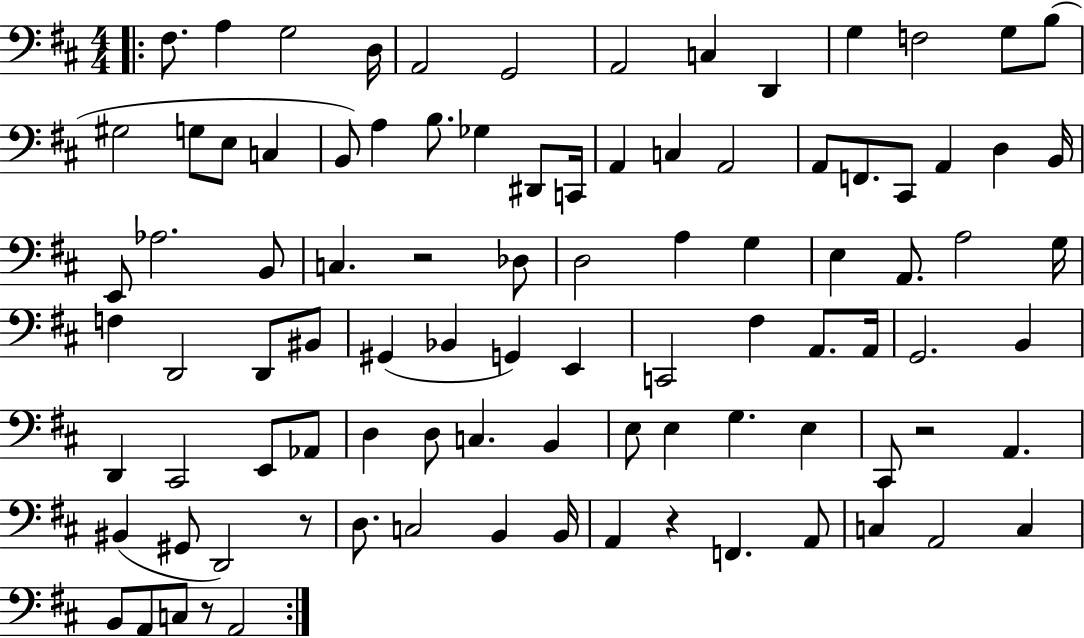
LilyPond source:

{
  \clef bass
  \numericTimeSignature
  \time 4/4
  \key d \major
  \repeat volta 2 { \bar ".|:" fis8. a4 g2 d16 | a,2 g,2 | a,2 c4 d,4 | g4 f2 g8 b8( | \break gis2 g8 e8 c4 | b,8) a4 b8. ges4 dis,8 c,16 | a,4 c4 a,2 | a,8 f,8. cis,8 a,4 d4 b,16 | \break e,8 aes2. b,8 | c4. r2 des8 | d2 a4 g4 | e4 a,8. a2 g16 | \break f4 d,2 d,8 bis,8 | gis,4( bes,4 g,4) e,4 | c,2 fis4 a,8. a,16 | g,2. b,4 | \break d,4 cis,2 e,8 aes,8 | d4 d8 c4. b,4 | e8 e4 g4. e4 | cis,8 r2 a,4. | \break bis,4( gis,8 d,2) r8 | d8. c2 b,4 b,16 | a,4 r4 f,4. a,8 | c4 a,2 c4 | \break b,8 a,8 c8 r8 a,2 | }
}